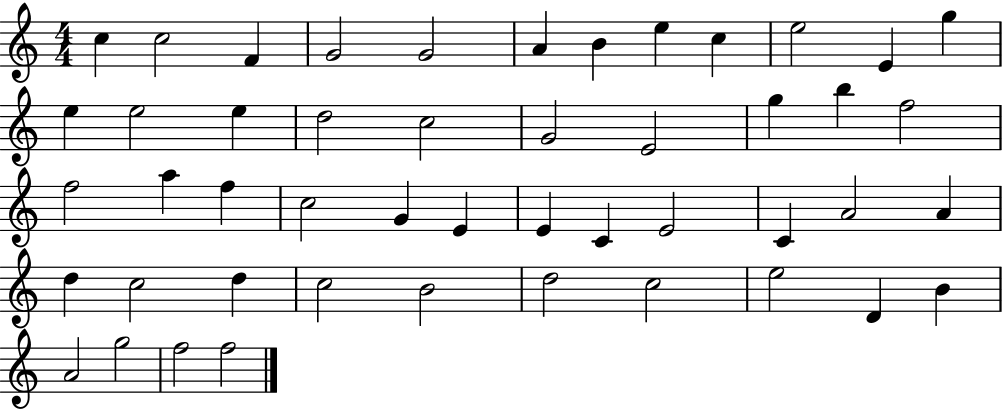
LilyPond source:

{
  \clef treble
  \numericTimeSignature
  \time 4/4
  \key c \major
  c''4 c''2 f'4 | g'2 g'2 | a'4 b'4 e''4 c''4 | e''2 e'4 g''4 | \break e''4 e''2 e''4 | d''2 c''2 | g'2 e'2 | g''4 b''4 f''2 | \break f''2 a''4 f''4 | c''2 g'4 e'4 | e'4 c'4 e'2 | c'4 a'2 a'4 | \break d''4 c''2 d''4 | c''2 b'2 | d''2 c''2 | e''2 d'4 b'4 | \break a'2 g''2 | f''2 f''2 | \bar "|."
}